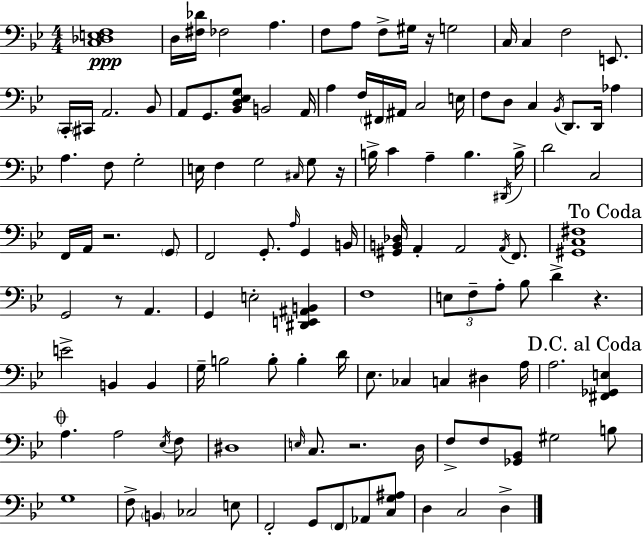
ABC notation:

X:1
T:
M:4/4
L:1/8
K:Gm clef=bass
!ppp![C,_D,=E,F,]8 | D,/2 [^F,_D]/2 _F,4 A,3 | F, A, !accent!F, ^G,/2 z/2 =G,4 | C,/2 C,2 F,4 =E,,3/2 |
.C,,/2 ^C,,/2 A,,6 B,, | A,, G,,3/2 [B,,D,E,G,] =B,,4 A,,/2 | A,2 F,/2 ^F,,/2 ^A,,/2 C,4 =E,/2 | F, D, C,2 {/B,,/2} D,,3/2 D,,/2 _A,2 |
A,3 F, .G,4 | =E,/2 F,2 G,4 {^C,/2} G, z/2 | !accent!=B,/2 C2 !tenuto!A,2 =B,3 {/^D,,/2} !accent!=B,/2 | D4 C,4 |
F,,/2 A,,/2 z6 G,, | F,,4 .G,,3/2 {A,/2} G,,2 =B,,/2 | [^G,,=B,,_D,]/2 .A,,2 A,,4 {/A,,/2} F,,3/2 | [^G,,C,^F,]8 "^To Coda"|
G,,4 z A,,3 | G,,2 .=E,4 [^D,,=E,,^A,,=B,,]2 | F,8 | (3=E, !tenuto!F, .A, B, !accent!D2 z3 |
!accent!=E4 =B,,2 =B,,2 | !tenuto!G,/2 =B,4 .=B, .=B,2 D/2 | E,3/2 _C,2 =C,2 ^D,2 A,/2 | A,6 [^F,,_G,,=E,]2 "^D.C. al Coda"|
!coda!A,3 A,4 {/E,/2} F, | ^D,8 | {=E,/2} C,3/2 z6 D,/2 | !accent!F, F, [_G,,B,,] ^G,4 =B, |
G,8 | !accent!F, =B,,2 _C,4 =E, | .F,,4 G,, F,, _A,, [C,G,^A,] | D,2 C,4 !accent!D,2 |]